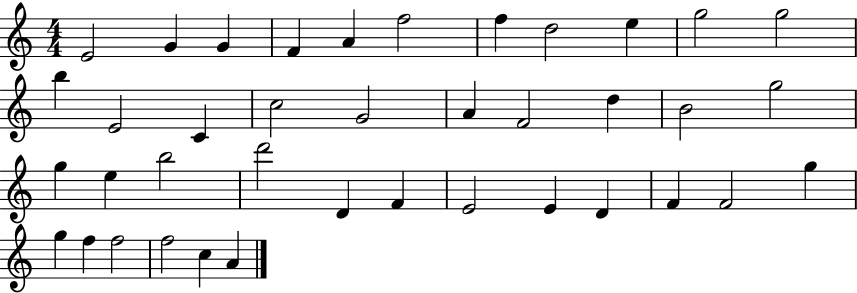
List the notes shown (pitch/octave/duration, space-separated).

E4/h G4/q G4/q F4/q A4/q F5/h F5/q D5/h E5/q G5/h G5/h B5/q E4/h C4/q C5/h G4/h A4/q F4/h D5/q B4/h G5/h G5/q E5/q B5/h D6/h D4/q F4/q E4/h E4/q D4/q F4/q F4/h G5/q G5/q F5/q F5/h F5/h C5/q A4/q